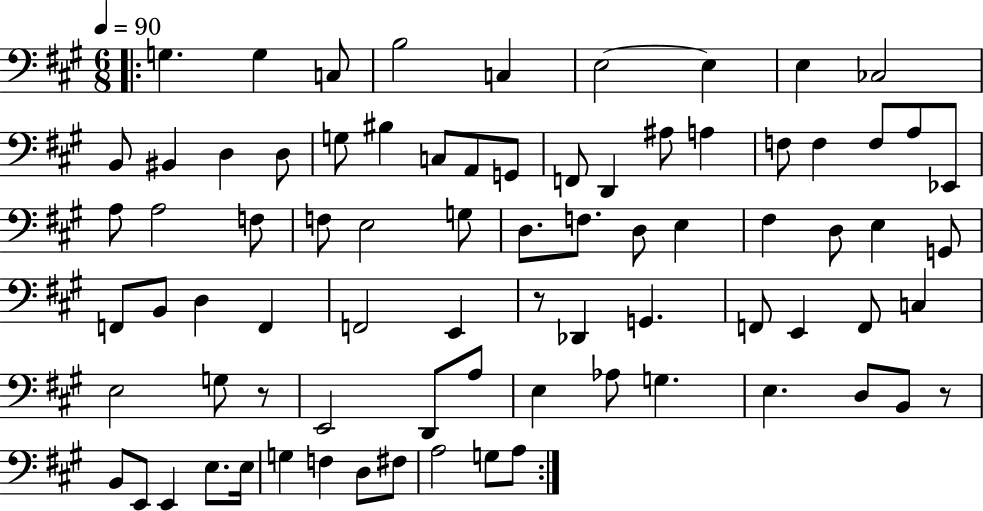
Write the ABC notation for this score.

X:1
T:
M:6/8
L:1/8
Q:1/4=90
K:A clef=bass
|: =G,3 =G,2 =C, | B,4 =C,2 | E,4- E,2 | E,2 _C,4 |
B,, ^B,,2 D,2 D, | =G, ^B,2 =C, A,, =G,, | =F,, D,,2 ^A, =A,2 | =F, =F,2 =F, A, _E,, |
A, A,4 =F, | =F, E,4 =G, | D,3/2 =F,3/2 D, E,2 | F,2 D, E,2 =G,, |
=F,, B,, D,2 =F,,2 | =F,,4 E,,2 | z _D,,2 =G,,3 | =F,, E,,2 =F,, =C,2 |
E,4 =G, z | E,,4 D,, A, | E,2 _A, =G,3 | E,3 D, B,, z |
B,, E,, E,,2 E,3/2 E,/2 | =G,2 =F,2 D, ^F, | A,4 =G, A, :|